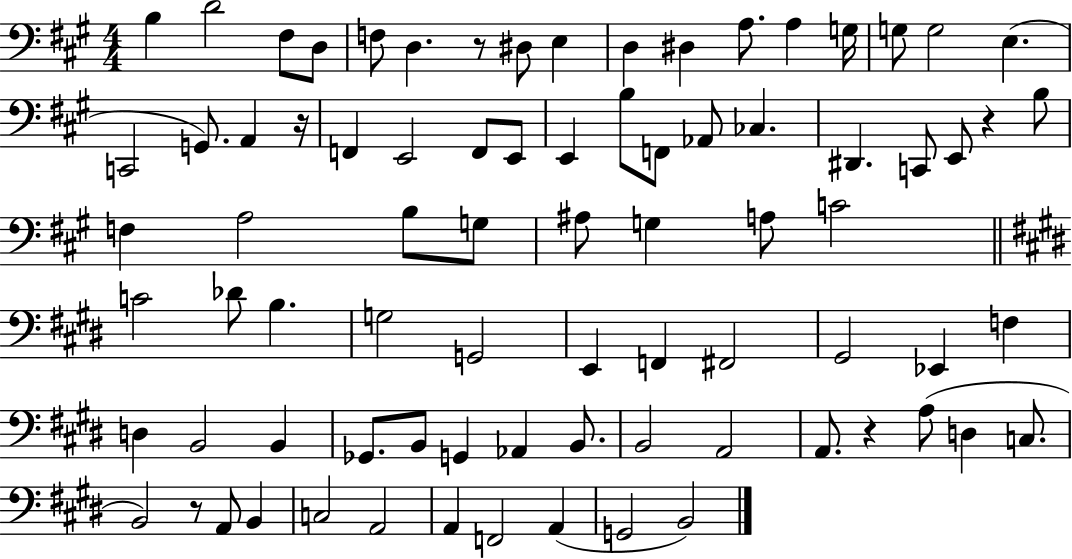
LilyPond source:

{
  \clef bass
  \numericTimeSignature
  \time 4/4
  \key a \major
  b4 d'2 fis8 d8 | f8 d4. r8 dis8 e4 | d4 dis4 a8. a4 g16 | g8 g2 e4.( | \break c,2 g,8.) a,4 r16 | f,4 e,2 f,8 e,8 | e,4 b8 f,8 aes,8 ces4. | dis,4. c,8 e,8 r4 b8 | \break f4 a2 b8 g8 | ais8 g4 a8 c'2 | \bar "||" \break \key e \major c'2 des'8 b4. | g2 g,2 | e,4 f,4 fis,2 | gis,2 ees,4 f4 | \break d4 b,2 b,4 | ges,8. b,8 g,4 aes,4 b,8. | b,2 a,2 | a,8. r4 a8( d4 c8. | \break b,2) r8 a,8 b,4 | c2 a,2 | a,4 f,2 a,4( | g,2 b,2) | \break \bar "|."
}